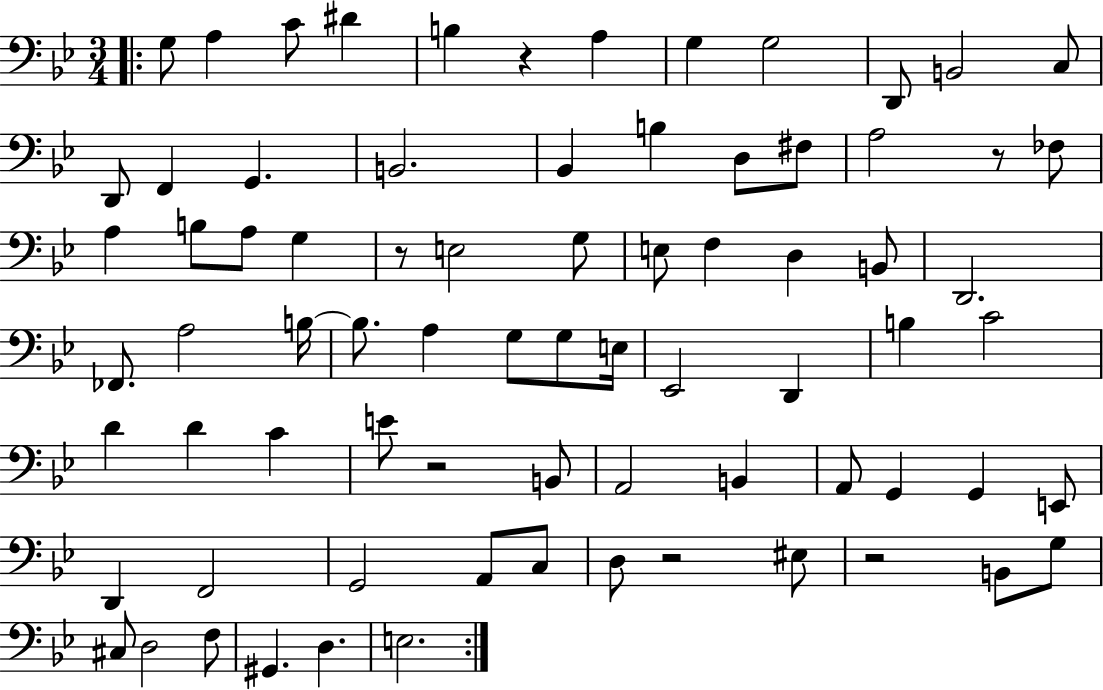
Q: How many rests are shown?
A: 6